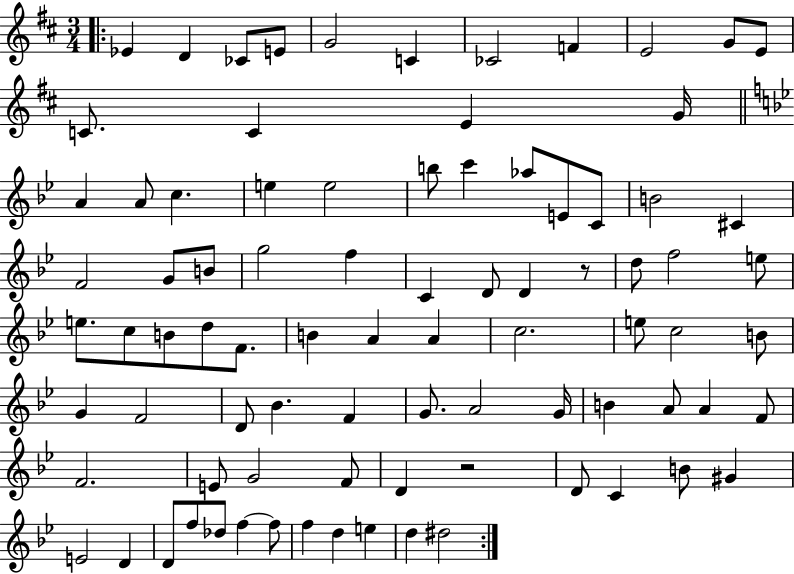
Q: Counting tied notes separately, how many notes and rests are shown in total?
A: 85